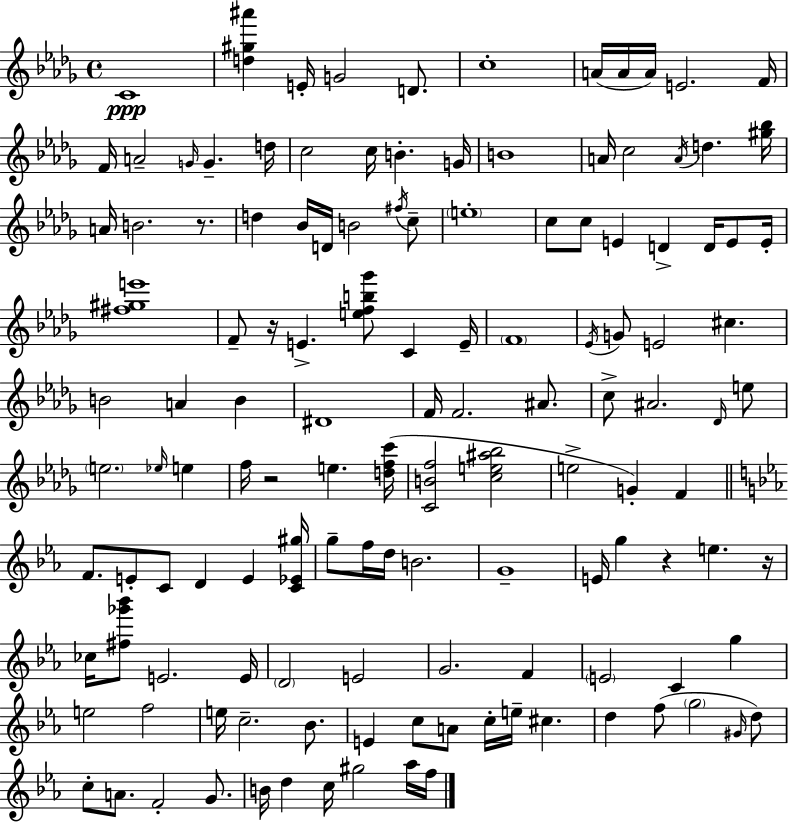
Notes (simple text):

C4/w [D5,G#5,A#6]/q E4/s G4/h D4/e. C5/w A4/s A4/s A4/s E4/h. F4/s F4/s A4/h {G4/s} G4/q. D5/s C5/h C5/s B4/q. G4/s B4/w A4/s C5/h {A4/s} D5/q. [G#5,Bb5]/s A4/s B4/h. R/e. D5/q Bb4/s D4/s B4/h {F#5/s} C5/e E5/w C5/e C5/e E4/q D4/q D4/s E4/e E4/s [F#5,G#5,E6]/w F4/e R/s E4/q. [E5,F5,B5,Gb6]/e C4/q E4/s F4/w {Eb4/s} G4/e E4/h C#5/q. B4/h A4/q B4/q D#4/w F4/s F4/h. A#4/e. C5/e A#4/h. {Db4/s} E5/e E5/h. {Eb5/s} E5/q F5/s R/h E5/q. [D5,F5,C6]/s [C4,B4,F5]/h [C5,E5,A#5,Bb5]/h E5/h G4/q F4/q F4/e. E4/e C4/e D4/q E4/q [C4,Eb4,G#5]/s G5/e F5/s D5/s B4/h. G4/w E4/s G5/q R/q E5/q. R/s Cb5/s [F#5,Gb6,Bb6]/e E4/h. E4/s D4/h E4/h G4/h. F4/q E4/h C4/q G5/q E5/h F5/h E5/s C5/h. Bb4/e. E4/q C5/e A4/e C5/s E5/s C#5/q. D5/q F5/e G5/h {G#4/s} D5/e C5/e A4/e. F4/h G4/e. B4/s D5/q C5/s G#5/h Ab5/s F5/s